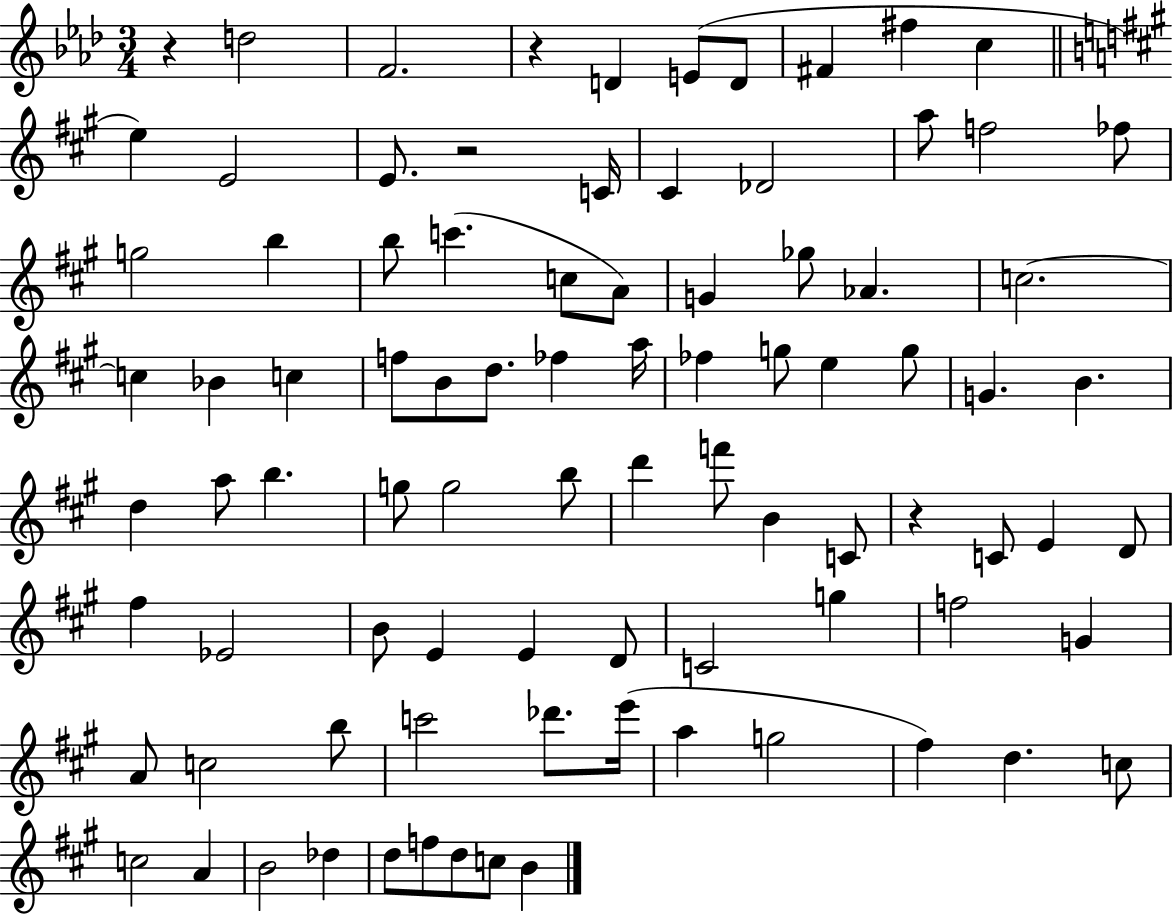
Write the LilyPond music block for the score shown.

{
  \clef treble
  \numericTimeSignature
  \time 3/4
  \key aes \major
  r4 d''2 | f'2. | r4 d'4 e'8( d'8 | fis'4 fis''4 c''4 | \break \bar "||" \break \key a \major e''4) e'2 | e'8. r2 c'16 | cis'4 des'2 | a''8 f''2 fes''8 | \break g''2 b''4 | b''8 c'''4.( c''8 a'8) | g'4 ges''8 aes'4. | c''2.~ | \break c''4 bes'4 c''4 | f''8 b'8 d''8. fes''4 a''16 | fes''4 g''8 e''4 g''8 | g'4. b'4. | \break d''4 a''8 b''4. | g''8 g''2 b''8 | d'''4 f'''8 b'4 c'8 | r4 c'8 e'4 d'8 | \break fis''4 ees'2 | b'8 e'4 e'4 d'8 | c'2 g''4 | f''2 g'4 | \break a'8 c''2 b''8 | c'''2 des'''8. e'''16( | a''4 g''2 | fis''4) d''4. c''8 | \break c''2 a'4 | b'2 des''4 | d''8 f''8 d''8 c''8 b'4 | \bar "|."
}